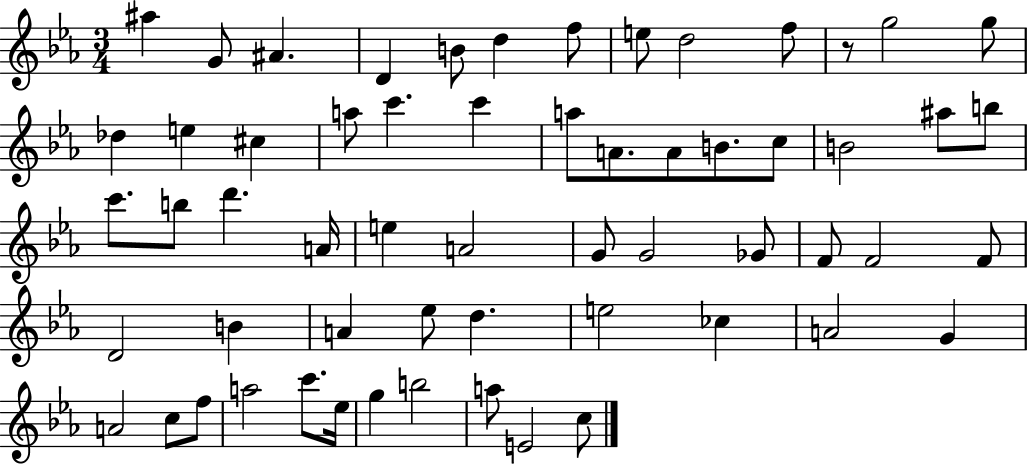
A#5/q G4/e A#4/q. D4/q B4/e D5/q F5/e E5/e D5/h F5/e R/e G5/h G5/e Db5/q E5/q C#5/q A5/e C6/q. C6/q A5/e A4/e. A4/e B4/e. C5/e B4/h A#5/e B5/e C6/e. B5/e D6/q. A4/s E5/q A4/h G4/e G4/h Gb4/e F4/e F4/h F4/e D4/h B4/q A4/q Eb5/e D5/q. E5/h Cb5/q A4/h G4/q A4/h C5/e F5/e A5/h C6/e. Eb5/s G5/q B5/h A5/e E4/h C5/e